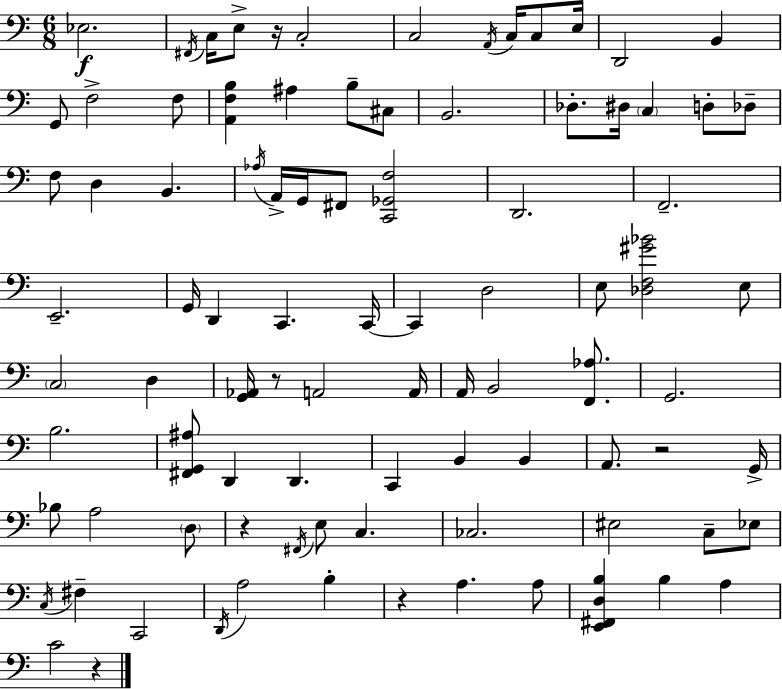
{
  \clef bass
  \numericTimeSignature
  \time 6/8
  \key c \major
  ees2.\f | \acciaccatura { fis,16 } c16 e8-> r16 c2-. | c2 \acciaccatura { a,16 } c16 c8 e16 | d,2 b,4 | \break g,8 f2-> f8 | <a, f b>4 ais4 b8-- cis8 | b,2. | des8.-. dis16 \parenthesize c4 d8-. des8-- | \break f8 d4 b,4. | \acciaccatura { aes16 } a,16-> g,16 fis,8 <c, ges, f>2 | d,2. | f,2.-- | \break e,2.-- | g,16 d,4 c,4. c,16~ | c,4 d2 | e8 <des f gis' bes'>2 e8 | \break \parenthesize c2 d4 | <g, aes,>16 r8 a,2 a,16 | a,16 b,2 <f, aes>8. | g,2. | \break b2. | <fis, g, ais>8 d,4 d,4. | c,4 b,4 b,4 | a,8. r2 g,16-> | \break bes8 a2 \parenthesize d8 | r4 \acciaccatura { fis,16 } e8 c4. | ces2. | eis2 c8-- ees8 | \break \acciaccatura { c16 } fis4-- c,2 | \acciaccatura { d,16 } a2 b4-. | r4 a4. a8 | <e, fis, d b>4 b4 a4 | \break c'2 r4 | \bar "|."
}